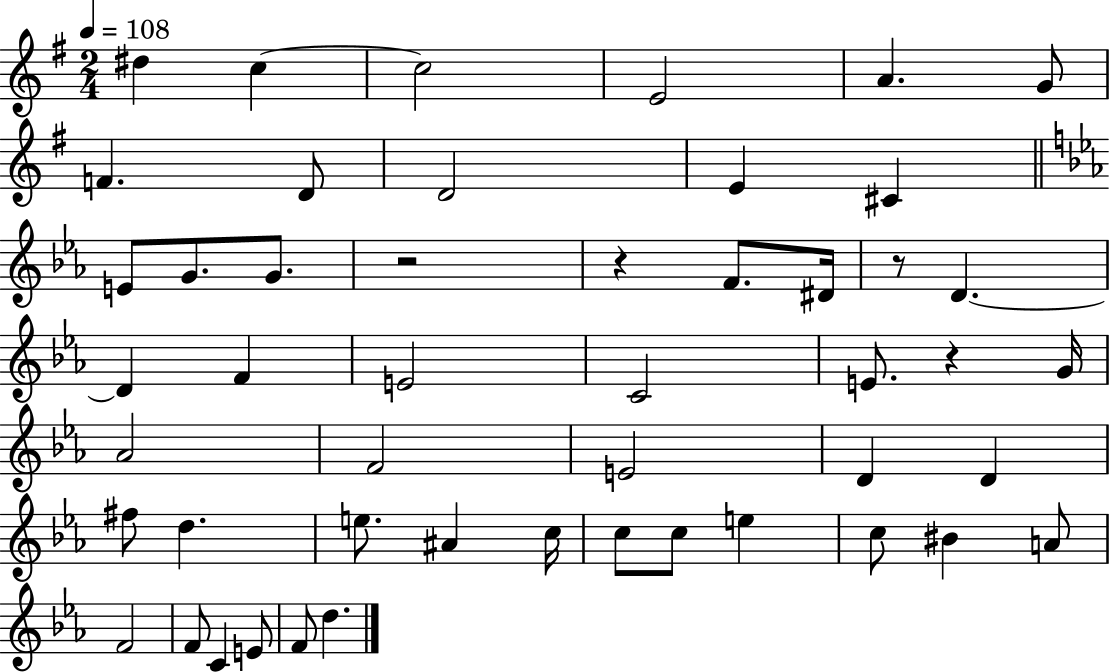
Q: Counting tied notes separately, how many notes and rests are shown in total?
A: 49